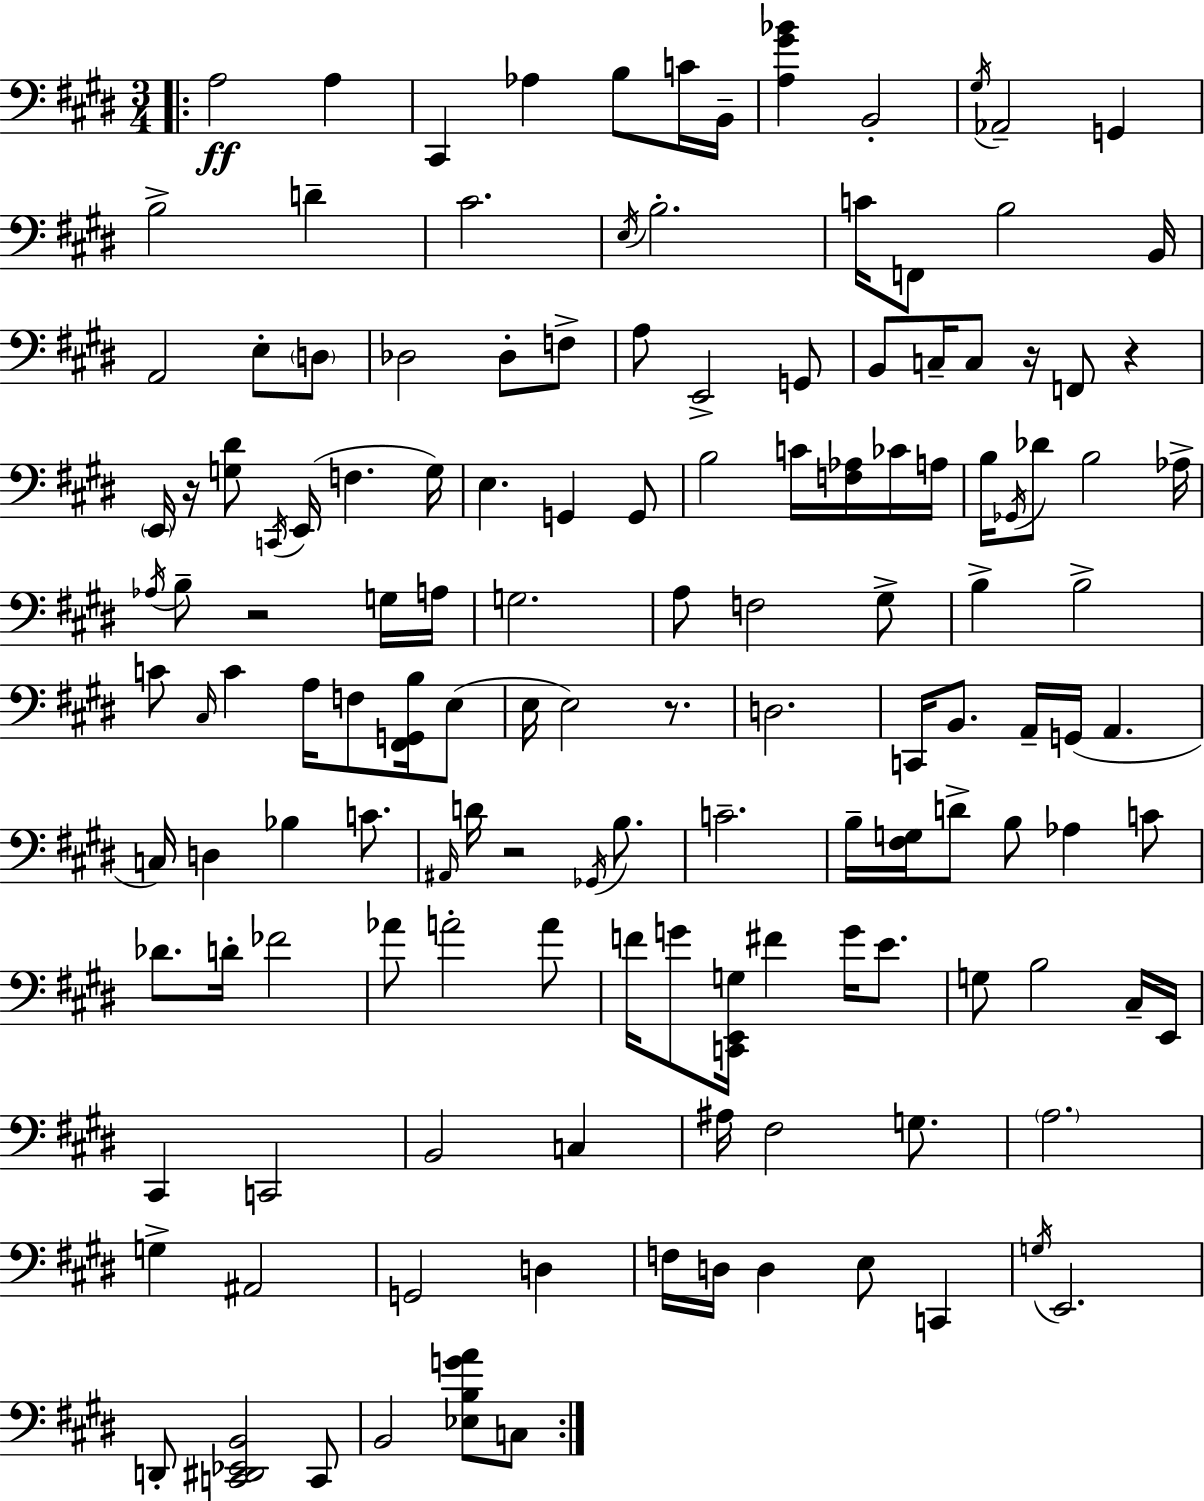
X:1
T:
M:3/4
L:1/8
K:E clef=bass
|: !ff!A,4 A,2 | C,,2 _A,2 B, =C/2 !tenuto!B,,/2 | [A,G_B]2 .=B,,4 | {/G,/2} !tenuto!_A,,4 =G,,2 |
!accent!B,4 !tenuto!=D2 | C6 | {/E,/2} .B,6 | =C/2 =F,, B,4 B,,/2 |
A,,4 .E, =D, | _D,4 ._D, !accent!=F, | A, !accent!E,,4 =G,, | B,, !tenuto!=C,/2 =C, z/2 =F,, z2 |
E,,/2 z/2 [=G,D] {/=C,,/2} (E,,/2 =F,3 =G,/2) | E,3 =G,,2 =G,, | B,4 =C/2 [=F,_A,]/2 _C/2 =A,/2 | B,/2 {/_G,,/2} _D B,4 !accent!_A,/2 |
{/_A,/2} !tenuto!B, z4 =G,/2 =A,/2 | =G,6 | A, =F,4 !accent!G, | !accent!B,2 !accent!B,4 |
=C {^C,/2} =C2 A,/2 =F, [^F,,=G,,B,]/2 (E, | E,/2 E,4) z3/2 | =D,6 | =C,,/2 B,,3/2 !tenuto!A,,/2 (=G,,/2 A,,3 |
=C,/2) =D,2 _B,2 =C3/2 | {^A,,/2} =D/2 z4 {/_G,,/2} B,3/2 | !tenuto!=C6 | !tenuto!B,/2 [F,=G,]/2 !accent!=D B, _A,2 =C |
_D3/2 .=D/2 _F4 | _A .=A4 =A | =F/2 =G [=C,,E,,=G,]/2 ^F2 =G/2 E3/2 | =G, B,4 !tenuto!C,/2 E,,/2 |
C,,2 =C,,4 | B,,4 =C,2 | ^A,/2 F,4 =G,3/2 | A,6 |
!accent!=G,2 ^A,,4 | =G,,4 =D,2 | =F,/2 =D,/2 =D,2 E, =C,,2 | {/=G,/2} E,,6 |
.=D,, [=C,,^D,,_E,,B,,]4 =C,, | B,,4 [_E,B,=GA] =C, :|